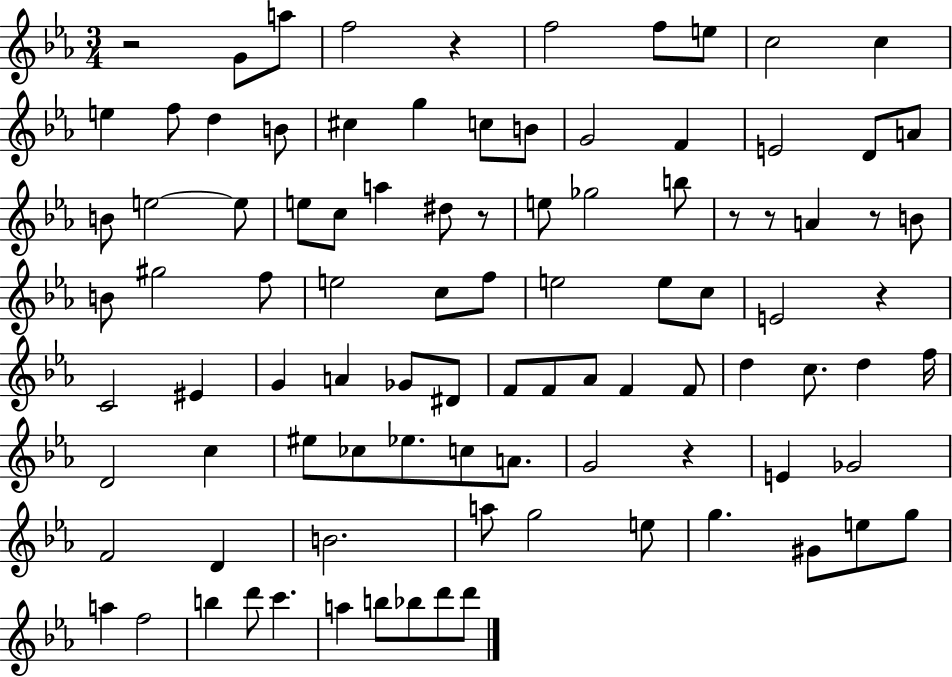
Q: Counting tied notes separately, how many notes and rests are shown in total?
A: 96